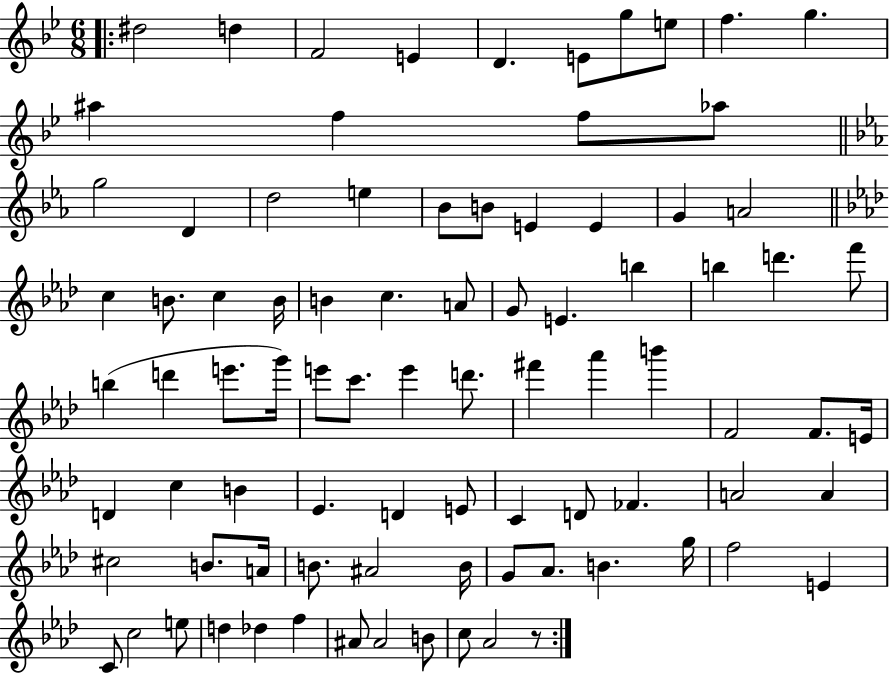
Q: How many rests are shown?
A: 1